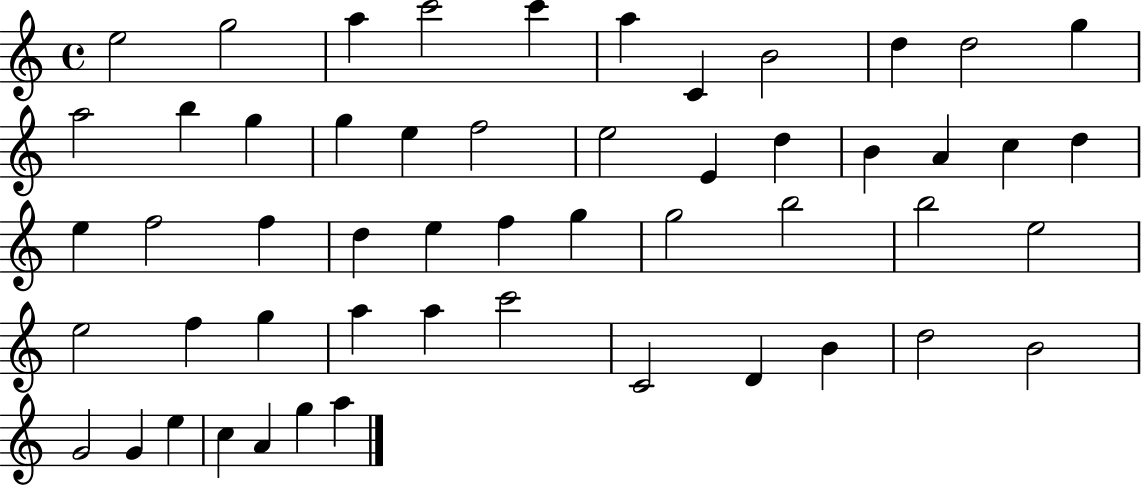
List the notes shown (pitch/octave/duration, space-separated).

E5/h G5/h A5/q C6/h C6/q A5/q C4/q B4/h D5/q D5/h G5/q A5/h B5/q G5/q G5/q E5/q F5/h E5/h E4/q D5/q B4/q A4/q C5/q D5/q E5/q F5/h F5/q D5/q E5/q F5/q G5/q G5/h B5/h B5/h E5/h E5/h F5/q G5/q A5/q A5/q C6/h C4/h D4/q B4/q D5/h B4/h G4/h G4/q E5/q C5/q A4/q G5/q A5/q